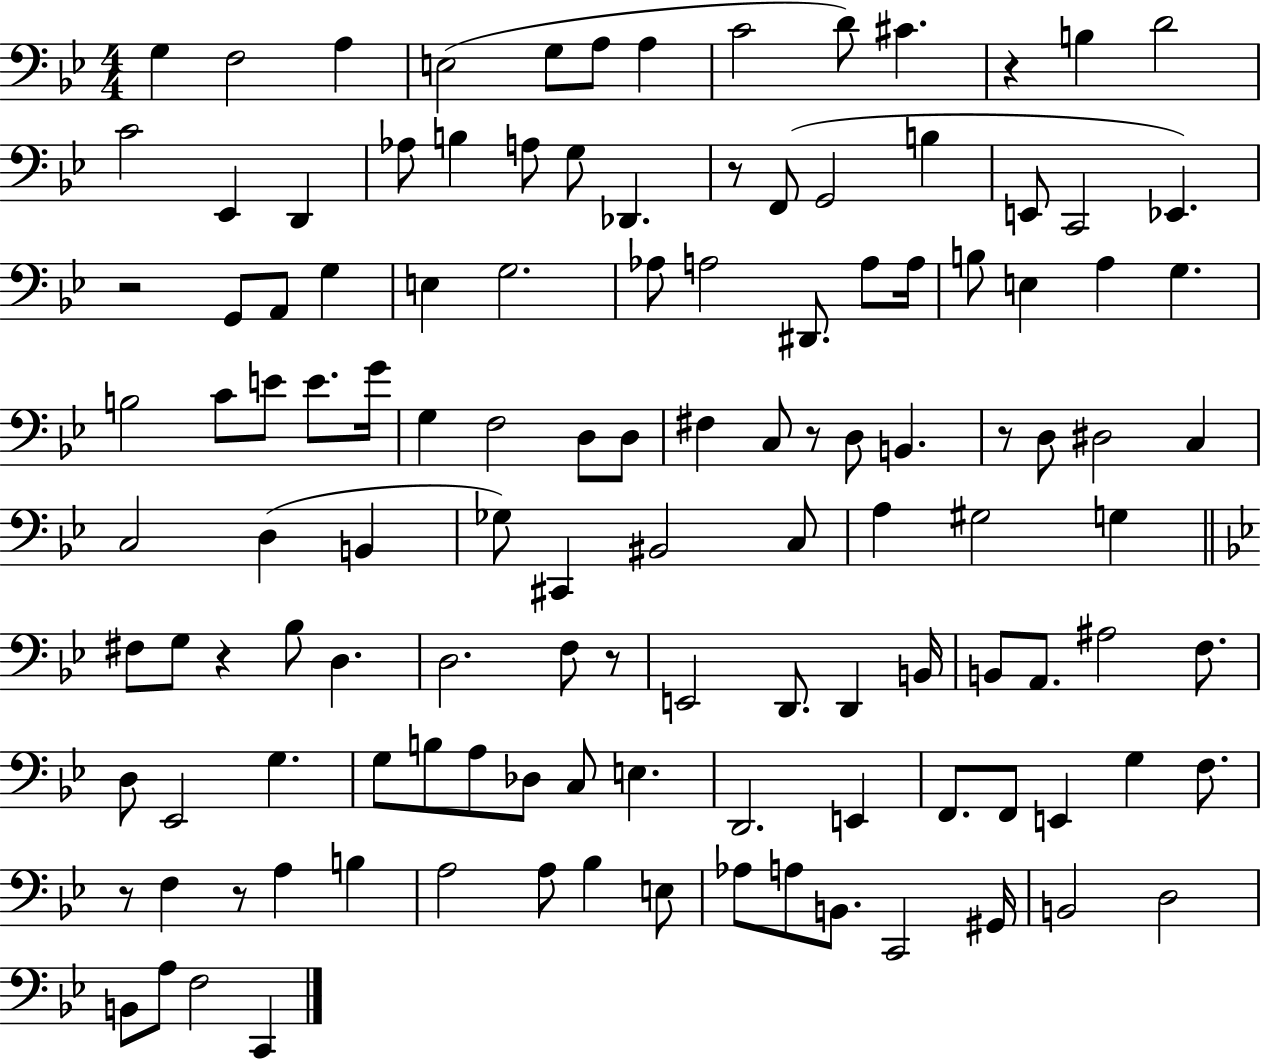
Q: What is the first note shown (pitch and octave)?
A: G3